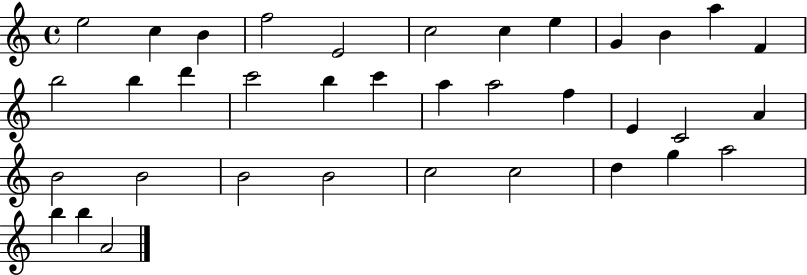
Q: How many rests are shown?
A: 0